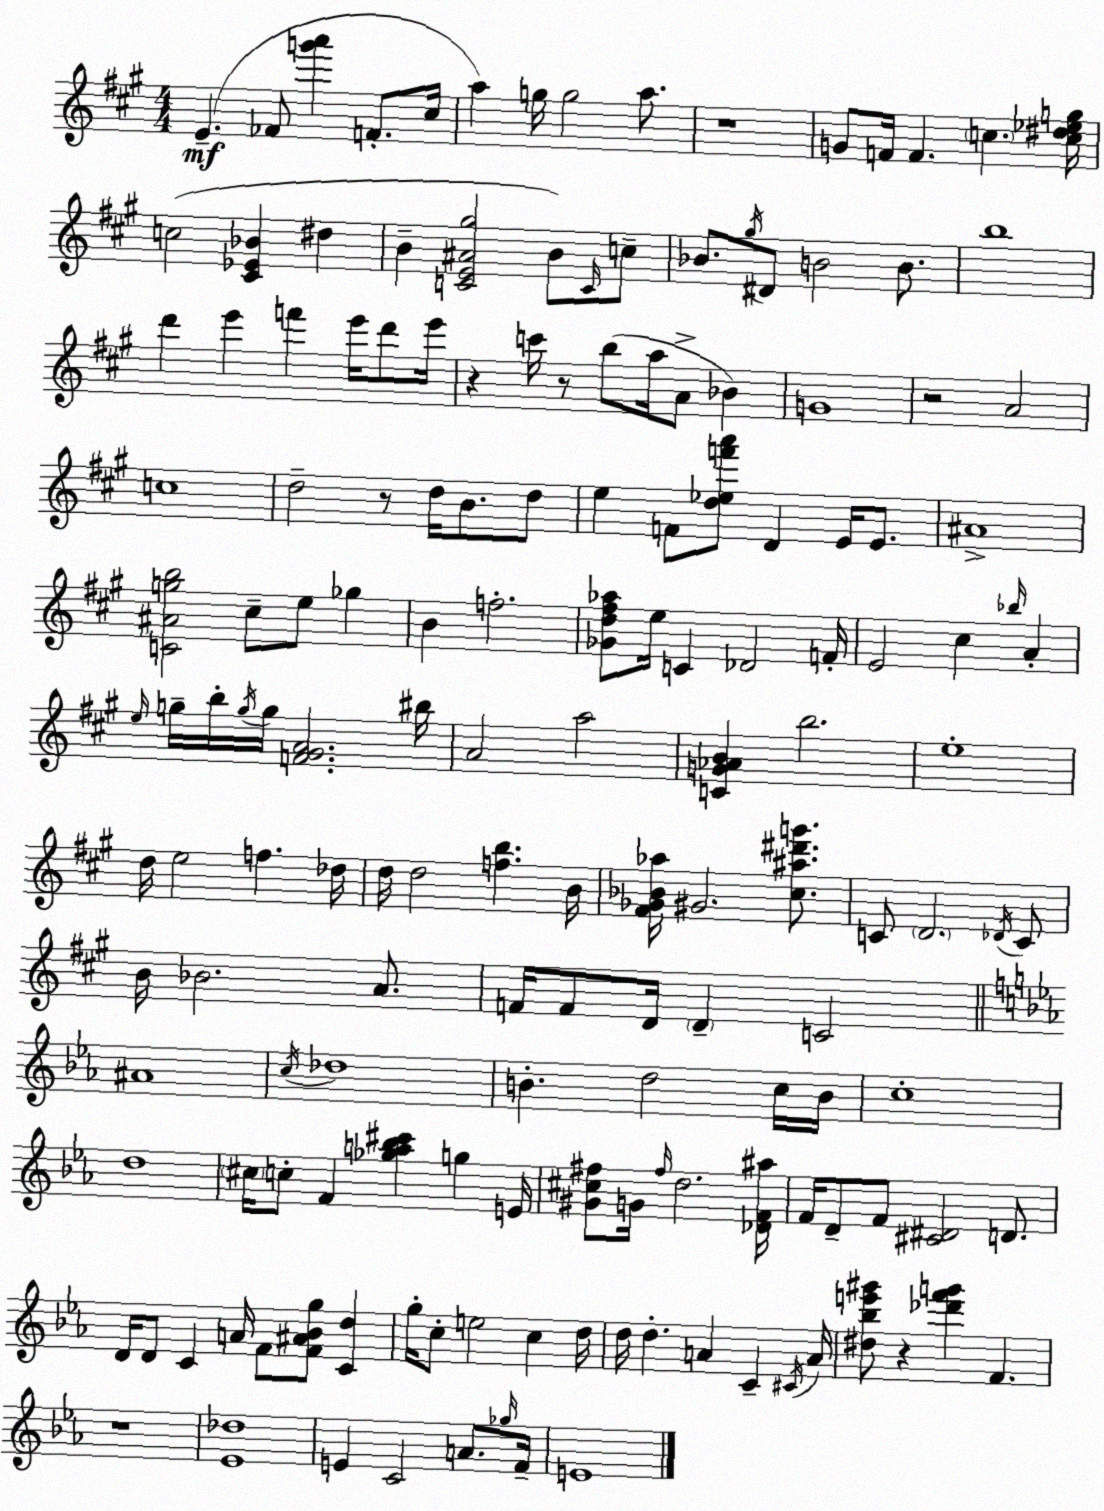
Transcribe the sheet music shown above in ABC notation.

X:1
T:
M:4/4
L:1/8
K:A
(!mf!!tenuto!E3 _F [=g'a']2 .=F3/2 c/2 | a2) =g/2 =g4 a3/2 | z8 | =G =F/2 =F3 =c3 [=c^d_e=g]/2 |
(=c4 [^C_E_B]2 ^d2 | !tenuto!B2 [=CE^Ag]4 B) {=C/2} !tenuto!=c | _B3/2 {/g/2} ^D =B4 =B3/2 | b8 |
d'2 e'2 =f'2 e'/2 d' e'/2 | z2 =c'/2 z (b a/2 !accent!A _B2) | =G8 | z4 A4 |
=c8 | !tenuto!d4 z d/2 B3/2 d | e2 =F [d_e=f'a'] D2 =E/2 =E3/2 | !accent!^A8 |
[=C^A=gb]4 !tenuto!^c e _g2 | B2 .=f6 | [_Gdf_a] e/2 =C2 _D4 .=F/2 | E4 c2 {_b/2} .A2 |
{e/2} !tenuto!=g/2 .b/2 {/=g/2} =g/2 [=F^GA]6 ^b/2 | A4 a4 | [=C=G_AB]2 b6 | .e8 |
d/2 e4 =f3 _d/2 | d/2 d4 [=fb]3 B/2 | [F_G_B_a]/2 ^G6 [c^a^d'=g']3/2 | =C D6 {/_D/2} =C |
B/2 _B6 A3/2 | =F/2 =F D/2 !tenuto!D2 =C4 ||
K:Eb
^A8 | {/c/2} _d8 | .=B3 d4 c/2 =B/2 | .c8 |
d8 | ^c/2 .=c F2 [_g=ab^c']2 =g2 =E/2 | [^G^c^f] =G/2 {^f/2} d6 [_D=F^a]/2 | F/2 !tenuto!D F [^C^D]4 =D3/2 |
D/2 D C2 =A/2 F [F^ABg] [Cd]2 | .g/2 .c =e4 c2 d/2 | d/2 .d3 =A2 !tenuto!C2 {/^C/2} =A/2 | [^db=e'^g'] z2 [_d'f'=g']2 F3 |
z8 | [E_d]8 | =E2 C4 =A3/2 {_g/2} !tenuto!F/2 | =E8 |]